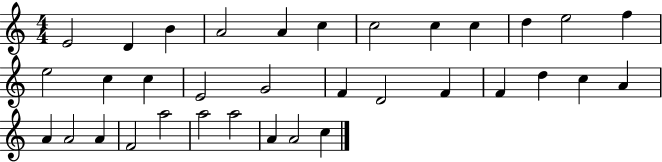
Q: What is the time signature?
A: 4/4